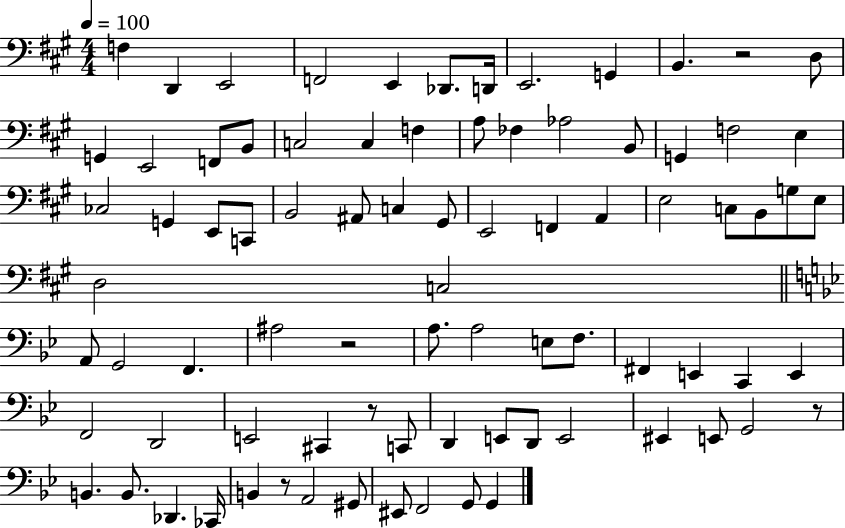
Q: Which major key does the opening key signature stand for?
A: A major